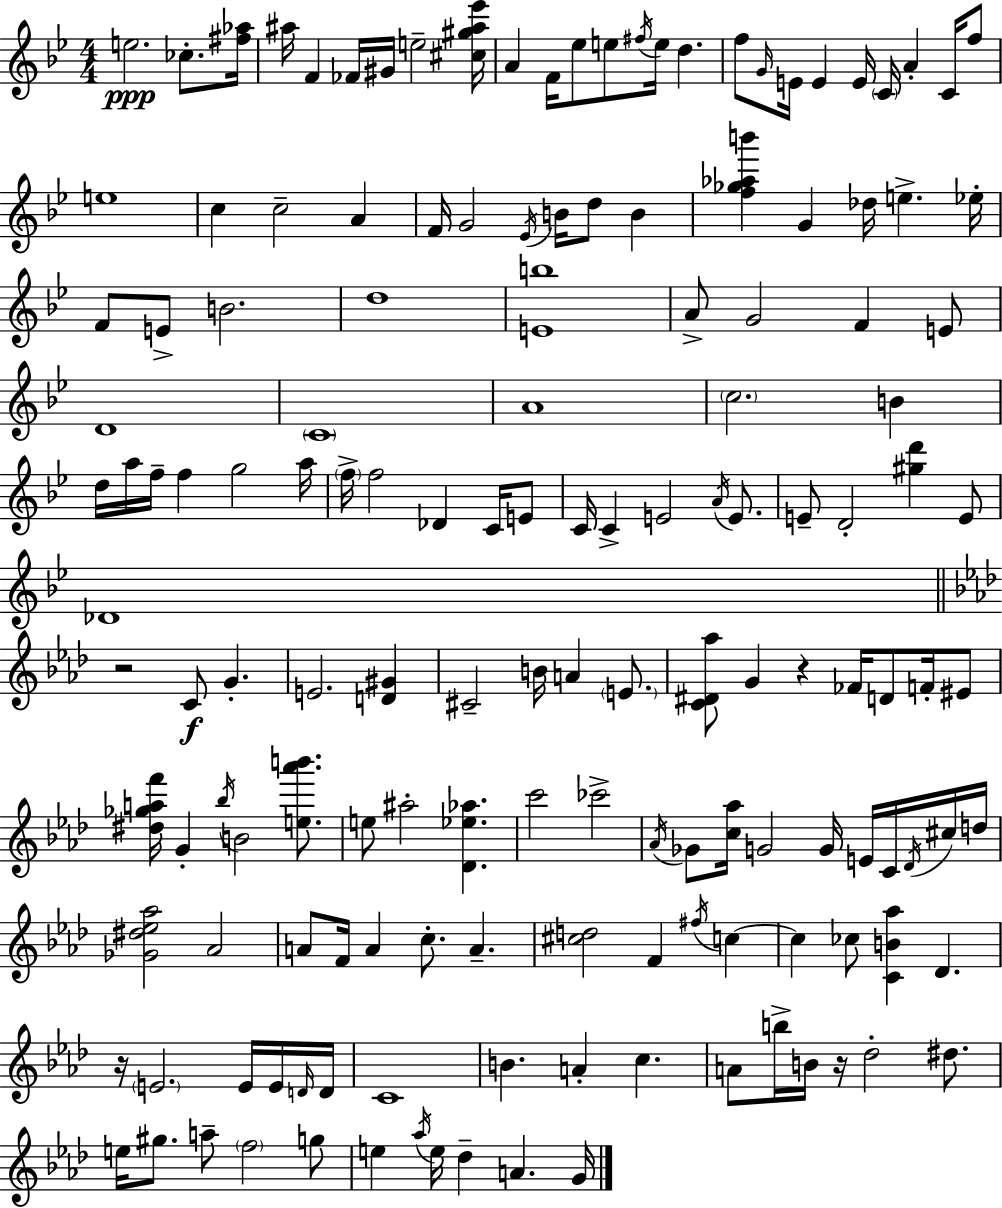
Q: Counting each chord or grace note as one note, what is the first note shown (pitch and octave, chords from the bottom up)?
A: E5